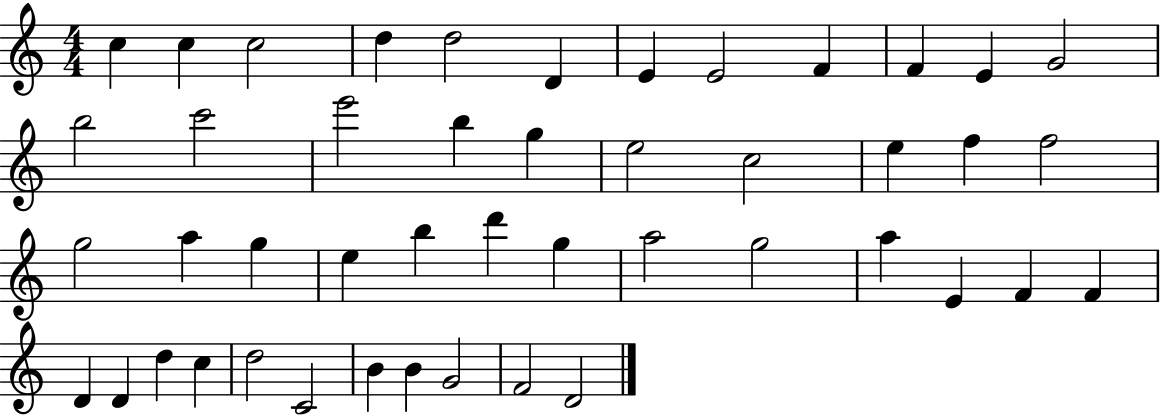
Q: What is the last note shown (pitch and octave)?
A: D4